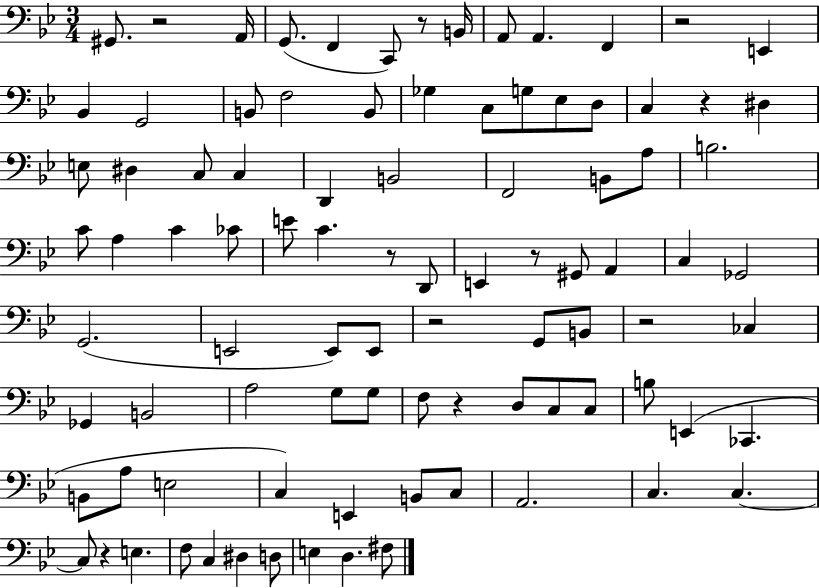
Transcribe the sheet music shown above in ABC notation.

X:1
T:
M:3/4
L:1/8
K:Bb clef=bass
^G,,3/2 z4 A,,/2 | (G,,3/2 F,,2 C,,) z =B,,/2 | A,, A,,3 F,,2 | z4 =E,,2 |
B,,2 G,,4 | =B,, F,4 =B,, | _G,2 C, =G, E, D, | C,2 z2 ^D,2 |
=E, ^D,2 C, C,2 | D,,2 =B,,4 | F,,4 =B,, A, | =B,6 |
C A,2 C2 _C | =E C3 z D,, | =E,,2 z ^G,, A,,2 | C,2 _G,,4 |
(G,,6 | =E,,4 =E,,) =E,, | z4 G,, =B,, | z4 _C,2 |
_G,,2 =B,,4 | A,4 G, G, | F, z2 D, C, C, | =B, (=E,,2 _C,,3 |
=B,, A, =E,4 | C,2) =E,,2 =B,, C, | A,,6 | C,3 C,3- |
C, z2 =E,3 | F, C,2 ^D,2 =D, | =E,2 D,3 ^F, |]